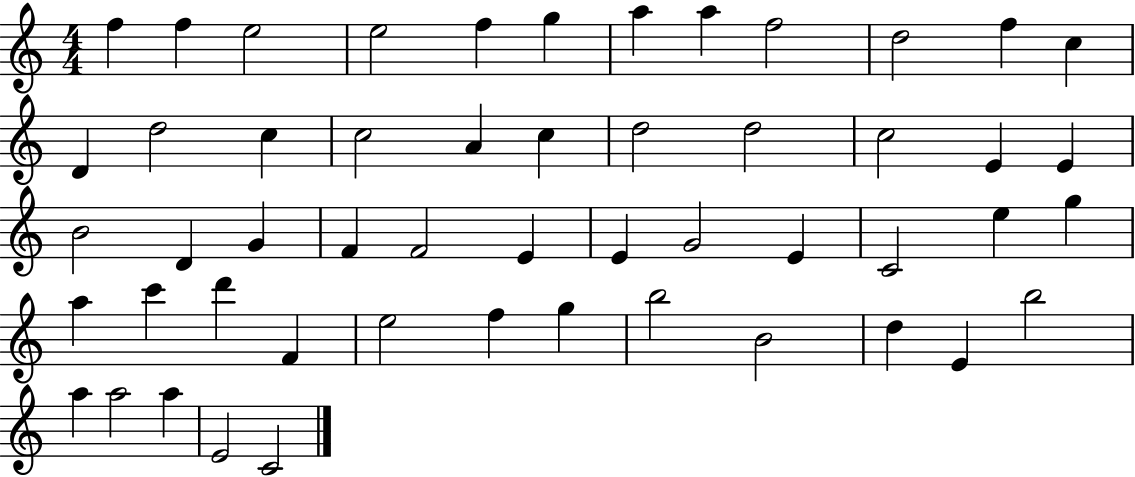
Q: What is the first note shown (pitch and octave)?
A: F5